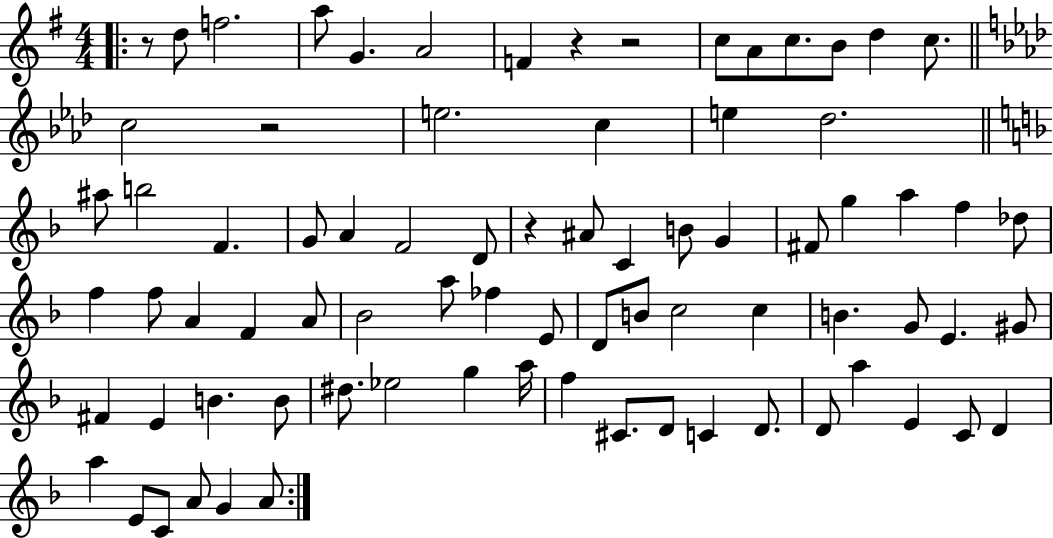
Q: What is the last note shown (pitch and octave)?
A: A4